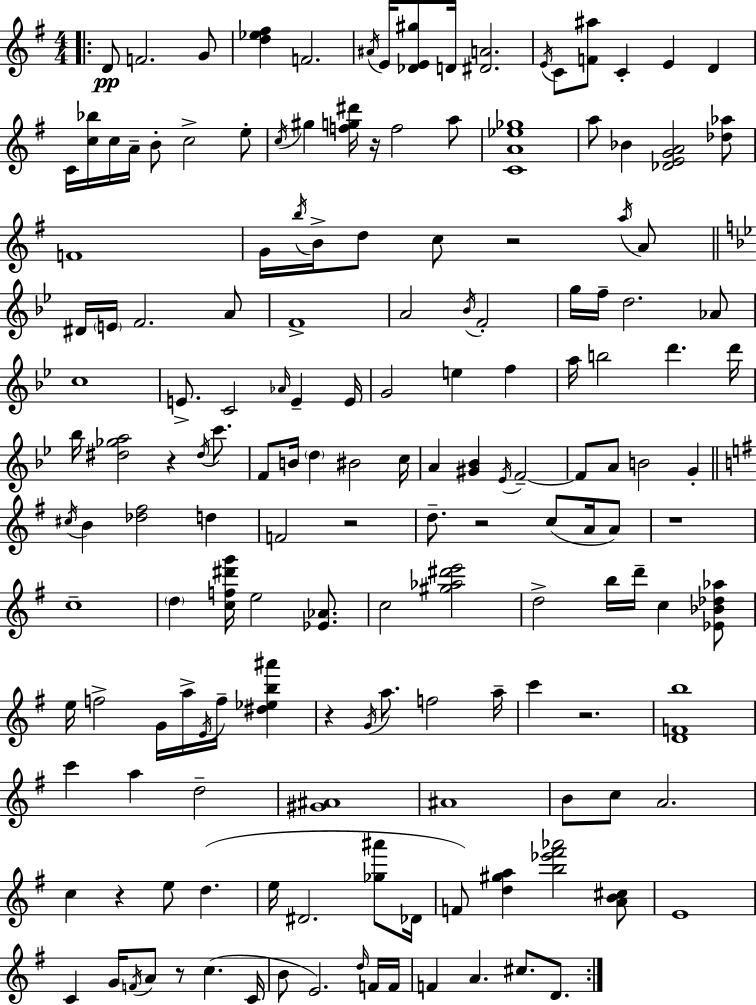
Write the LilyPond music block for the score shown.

{
  \clef treble
  \numericTimeSignature
  \time 4/4
  \key e \minor
  \repeat volta 2 { \bar ".|:" d'8\pp f'2. g'8 | <d'' ees'' fis''>4 f'2. | \acciaccatura { ais'16 } e'16 <des' e' gis''>8 d'16 <dis' a'>2. | \acciaccatura { e'16 } c'8 <f' ais''>8 c'4-. e'4 d'4 | \break c'16 <c'' bes''>16 c''16 a'16-- b'8-. c''2-> e''8-. | \acciaccatura { c''16 } gis''4 <f'' g'' dis'''>16 r16 f''2 a''8 | <c' a' ees'' ges''>1 | a''8 bes'4 <des' e' g' a'>2 <des'' aes''>8 | \break f'1 | g'16 \acciaccatura { b''16 } b'16-> d''8 c''8 r2 \acciaccatura { a''16 } a'8 | \bar "||" \break \key bes \major dis'16 \parenthesize e'16 f'2. a'8 | f'1-> | a'2 \acciaccatura { bes'16 } f'2-. | g''16 f''16-- d''2. aes'8 | \break c''1 | e'8.-> c'2 \grace { aes'16 } e'4-- e'16 | g'2 e''4 f''4 | a''16 b''2 d'''4. d'''16 | \break bes''16 <dis'' ges'' a''>2 r4 \acciaccatura { dis''16 } c'''8. | f'8 b'16 \parenthesize d''4 bis'2 c''16 | a'4 <gis' bes'>4 \acciaccatura { ees'16 } f'2--~ | f'8 a'8 b'2 g'4-. | \break \bar "||" \break \key g \major \acciaccatura { cis''16 } b'4 <des'' fis''>2 d''4 | f'2 r2 | d''8.-- r2 c''8( a'16 a'8) | r1 | \break c''1-- | \parenthesize d''4 <c'' f'' dis''' g'''>16 e''2 <ees' aes'>8. | c''2 <gis'' aes'' dis''' e'''>2 | d''2-> b''16 d'''16-- c''4 <ees' bes' des'' aes''>8 | \break e''16 f''2-> g'16 a''16-> \acciaccatura { e'16 } f''16-- <dis'' ees'' b'' ais'''>4 | r4 \acciaccatura { g'16 } a''8. f''2 a''16-- | c'''4 r2. | <d' f' b''>1 | \break c'''4 a''4 d''2-- | <gis' ais'>1 | ais'1 | b'8 c''8 a'2. | \break c''4 r4 e''8 d''4.( | e''16 dis'2. <ges'' ais'''>8 des'16 | f'8) <d'' gis'' a''>4 <b'' ees''' fis''' aes'''>2 <a' b' cis''>8 | e'1 | \break c'4 g'16 \acciaccatura { f'16 } a'8 r8 c''4.( c'16 | b'8 e'2.) \grace { d''16 } f'16 f'16 | f'4 a'4. cis''8. d'8. | }
}